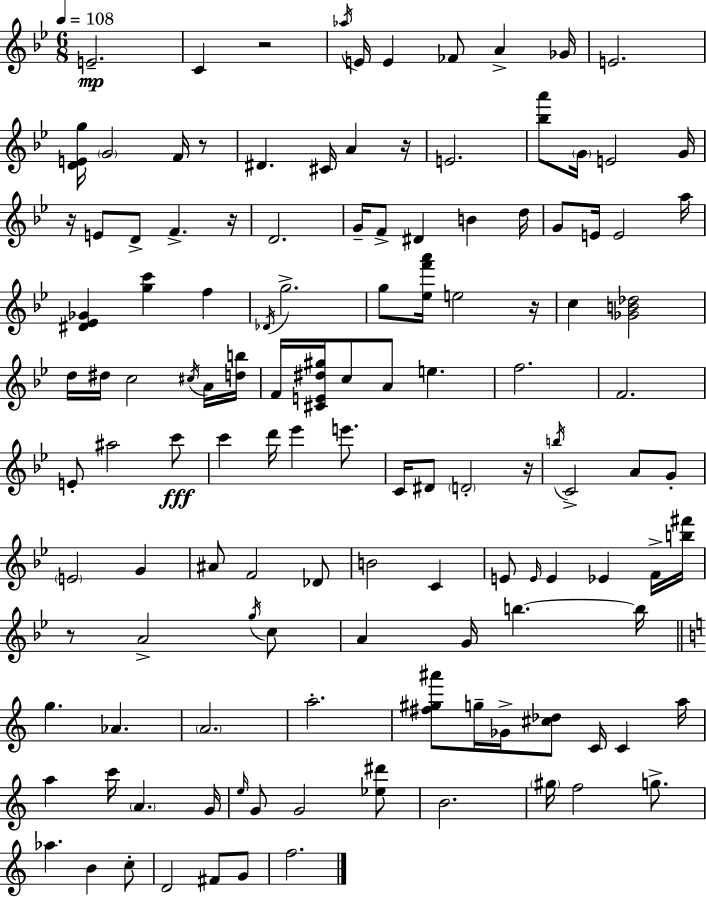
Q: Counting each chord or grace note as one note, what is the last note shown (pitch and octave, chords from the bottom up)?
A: F5